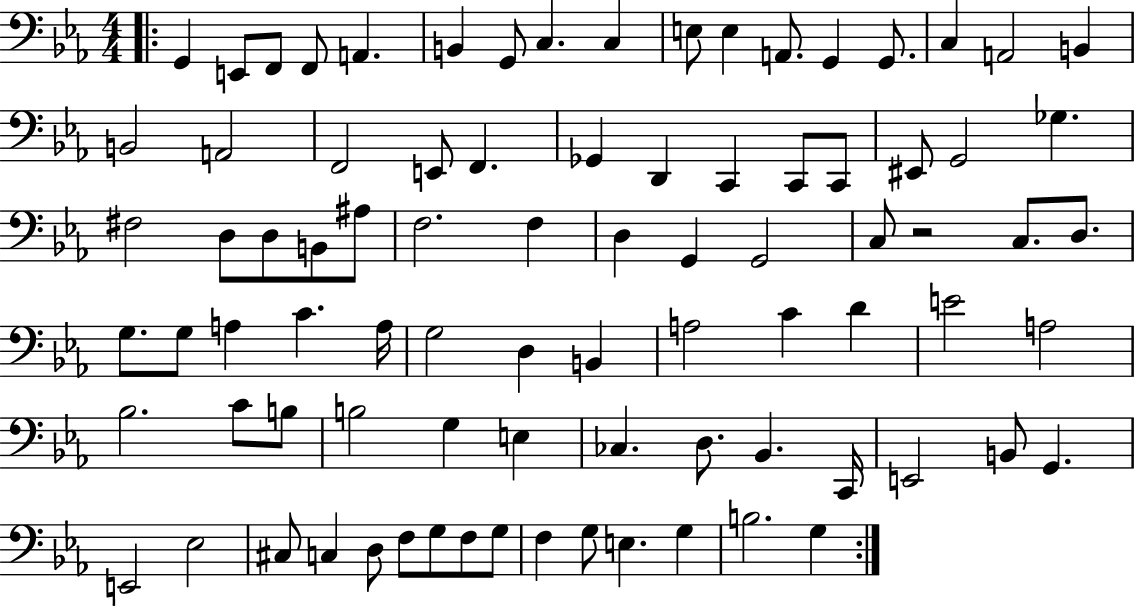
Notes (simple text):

G2/q E2/e F2/e F2/e A2/q. B2/q G2/e C3/q. C3/q E3/e E3/q A2/e. G2/q G2/e. C3/q A2/h B2/q B2/h A2/h F2/h E2/e F2/q. Gb2/q D2/q C2/q C2/e C2/e E#2/e G2/h Gb3/q. F#3/h D3/e D3/e B2/e A#3/e F3/h. F3/q D3/q G2/q G2/h C3/e R/h C3/e. D3/e. G3/e. G3/e A3/q C4/q. A3/s G3/h D3/q B2/q A3/h C4/q D4/q E4/h A3/h Bb3/h. C4/e B3/e B3/h G3/q E3/q Cb3/q. D3/e. Bb2/q. C2/s E2/h B2/e G2/q. E2/h Eb3/h C#3/e C3/q D3/e F3/e G3/e F3/e G3/e F3/q G3/e E3/q. G3/q B3/h. G3/q